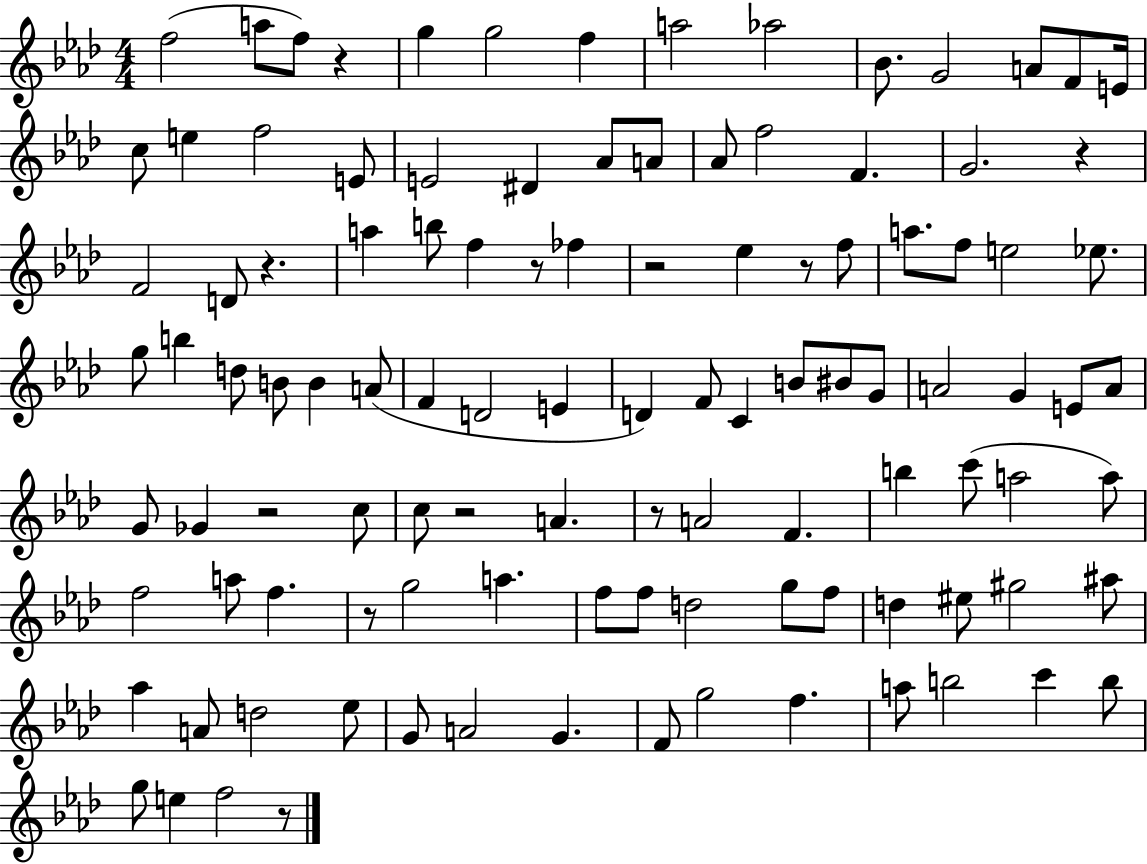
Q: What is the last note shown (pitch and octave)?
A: F5